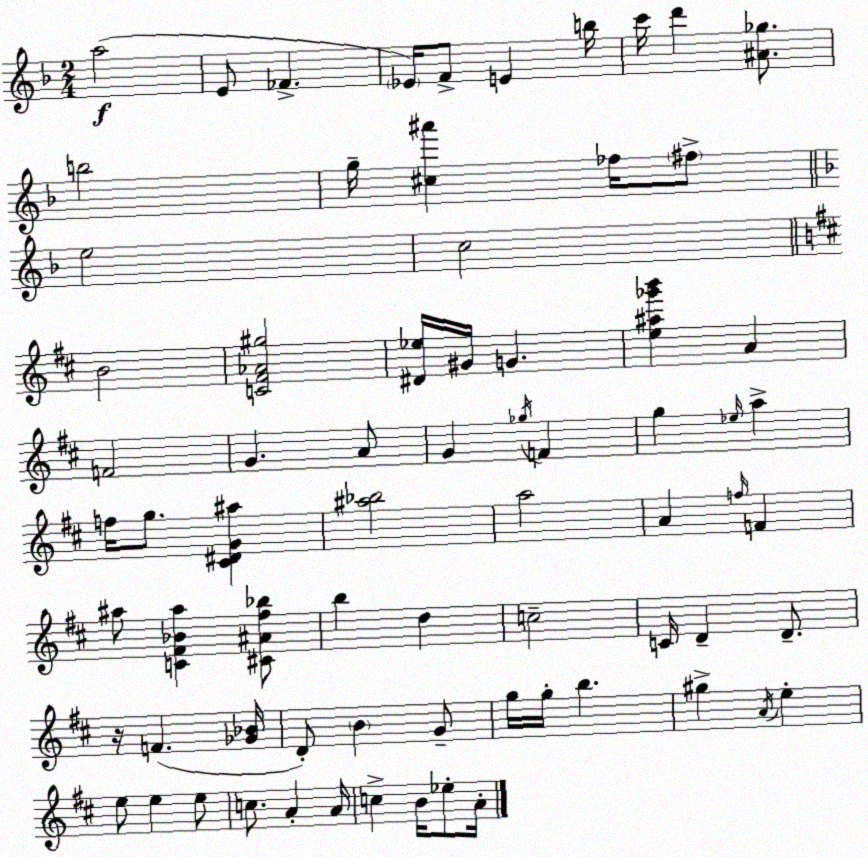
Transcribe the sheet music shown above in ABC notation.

X:1
T:
M:2/4
L:1/8
K:Dm
(!f!a4 | E !accent!_F3 | _E/2) !accent!F =E2 =b/2 | c'/2 d'2 [^A_g]3/2 |
=b4 | !tenuto!g/2 [^c^a']2 _f/2 !accent!^f ||
K:F
e4 | c4 ||
K:D
B4 | [=CF_A^g]4 | [^D_e]/2 ^G/2 =G3 | [e^a_g'b']2 =A2 |
=F4 | G3 A | G2 {/_g/2} =F2 | g2 {_e/2} !accent!a2 |
=f/2 g3/2 [C^DG^a]2 | [^a_b]4 | a4 | A2 {=f/2} =F2 |
^a [=CF_B^a]2 [^C^Af_b] | b2 d2 | !tenuto!=c4 | =C/2 !tenuto!D2 !tenuto!D3/2 |
z/2 (=F3 [_G_B]/2 | .D) B2 !tenuto!G | g/2 .g/2 b3 | !accent!^g2 {/A/2} .e2 |
e e2 e | =c3/2 .A2 A/2 | !accent!=c2 B/2 ._e .A/2 |]